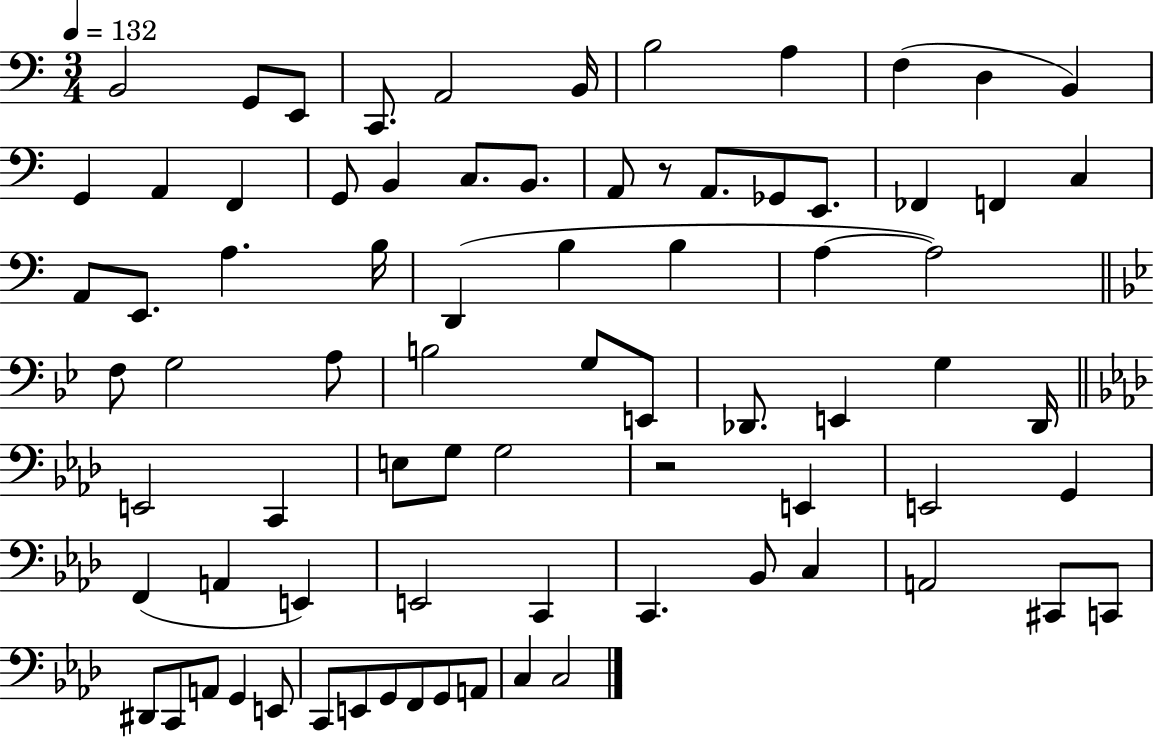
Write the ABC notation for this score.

X:1
T:
M:3/4
L:1/8
Q:1/4=132
K:C clef=bass
B,,4 G,, E,, | C,,3/2 A,,4 B,,/2 | B,4 A,2 | (F,2 D,2 B,,2) |
G,,2 A,,2 F,,2 | G,, B,,2 C,3/2 B,,3/2 | A,, z A,,3/2 _G,, E,,3/2 | _F,,2 =F,,2 C,2 |
A,, E,,3/2 A,3 B,/2 | (D,,2 B,2 B,2 | A,2- A,4) ||
K:Bb clef=bass
F, G,4 A, | =B,4 G, =E,, | _D,,3/2 =E,,2 G,2 _D,,/2 ||
K:Ab clef=bass
=E,,4 C,,2 | =E, G, G,4 | z4 =E,,2 | =E,,4 G,,2 |
(F,,2 =A,,2 =E,,2) | =E,,4 C,,2 | C,,3 B,, C,2 | =A,,4 ^C,, =C,, |
^D,, C,, =A,, G,,2 =E,, | C,, =E,, G,, F,, G,, =A,, | C,2 C,4 |]